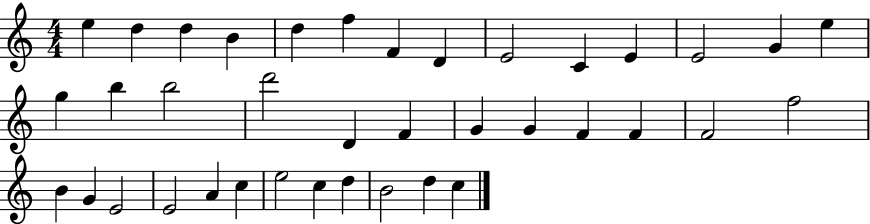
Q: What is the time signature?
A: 4/4